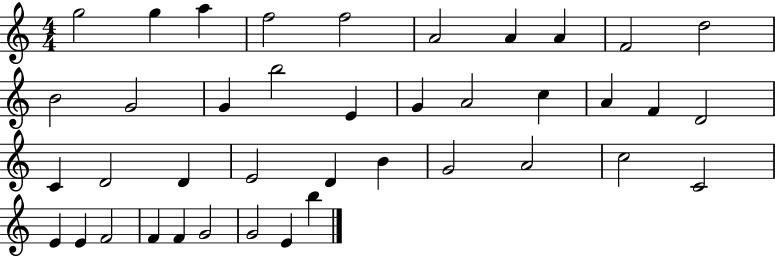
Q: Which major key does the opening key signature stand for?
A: C major